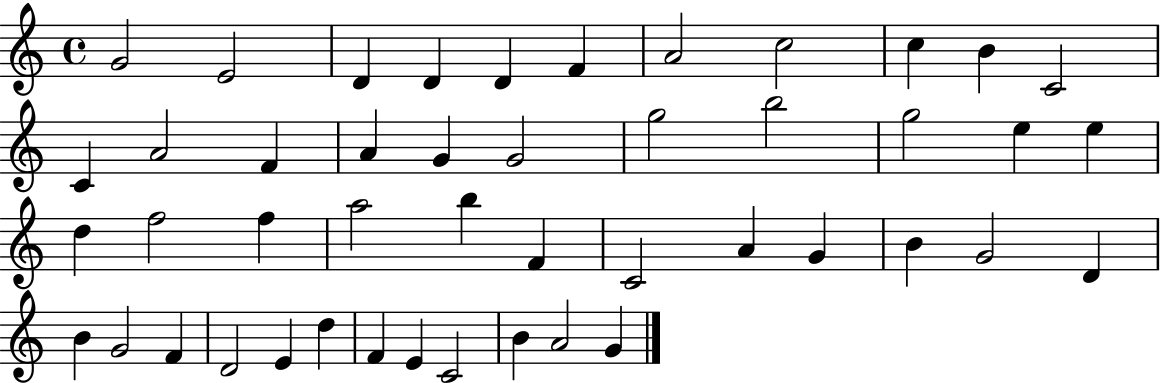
G4/h E4/h D4/q D4/q D4/q F4/q A4/h C5/h C5/q B4/q C4/h C4/q A4/h F4/q A4/q G4/q G4/h G5/h B5/h G5/h E5/q E5/q D5/q F5/h F5/q A5/h B5/q F4/q C4/h A4/q G4/q B4/q G4/h D4/q B4/q G4/h F4/q D4/h E4/q D5/q F4/q E4/q C4/h B4/q A4/h G4/q